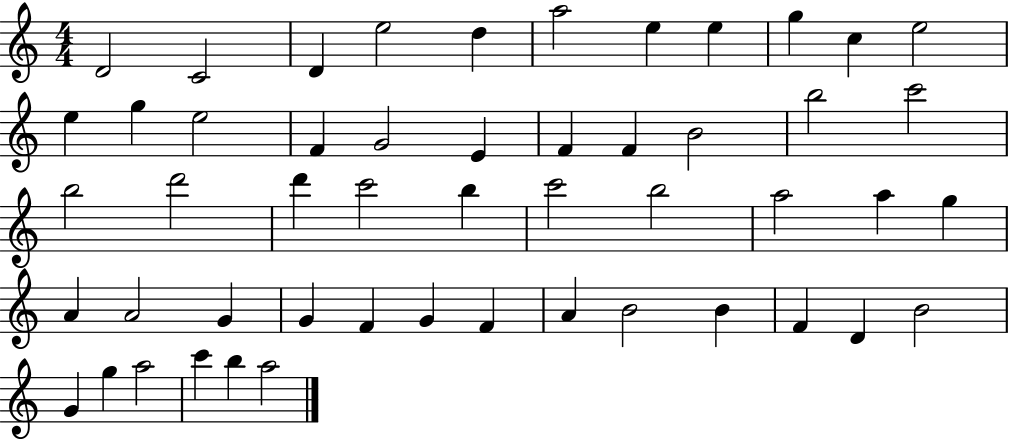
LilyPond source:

{
  \clef treble
  \numericTimeSignature
  \time 4/4
  \key c \major
  d'2 c'2 | d'4 e''2 d''4 | a''2 e''4 e''4 | g''4 c''4 e''2 | \break e''4 g''4 e''2 | f'4 g'2 e'4 | f'4 f'4 b'2 | b''2 c'''2 | \break b''2 d'''2 | d'''4 c'''2 b''4 | c'''2 b''2 | a''2 a''4 g''4 | \break a'4 a'2 g'4 | g'4 f'4 g'4 f'4 | a'4 b'2 b'4 | f'4 d'4 b'2 | \break g'4 g''4 a''2 | c'''4 b''4 a''2 | \bar "|."
}